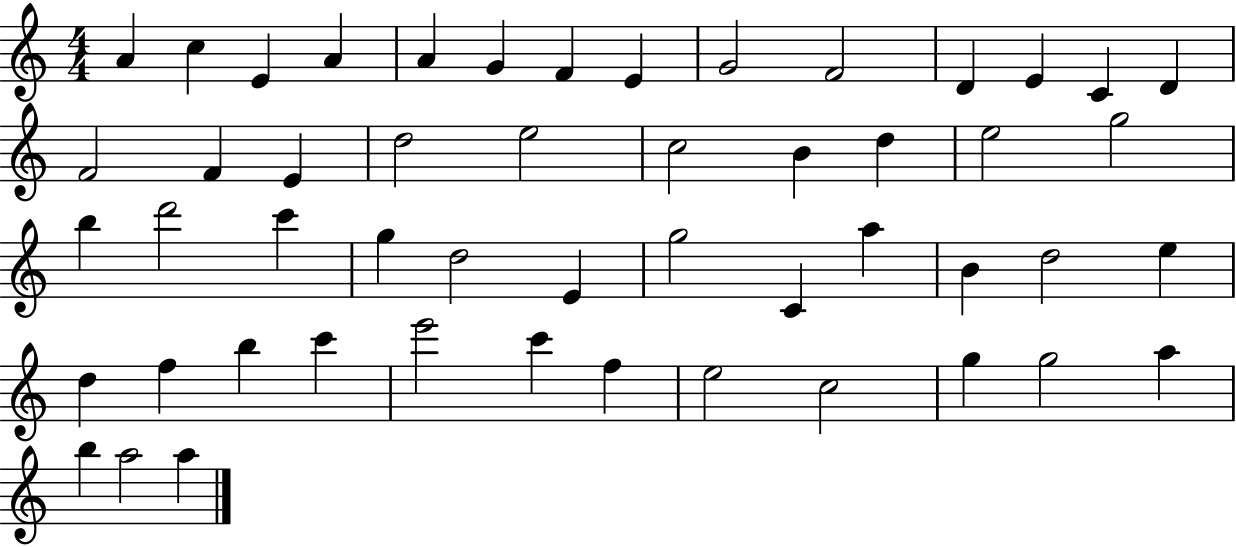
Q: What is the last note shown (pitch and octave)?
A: A5